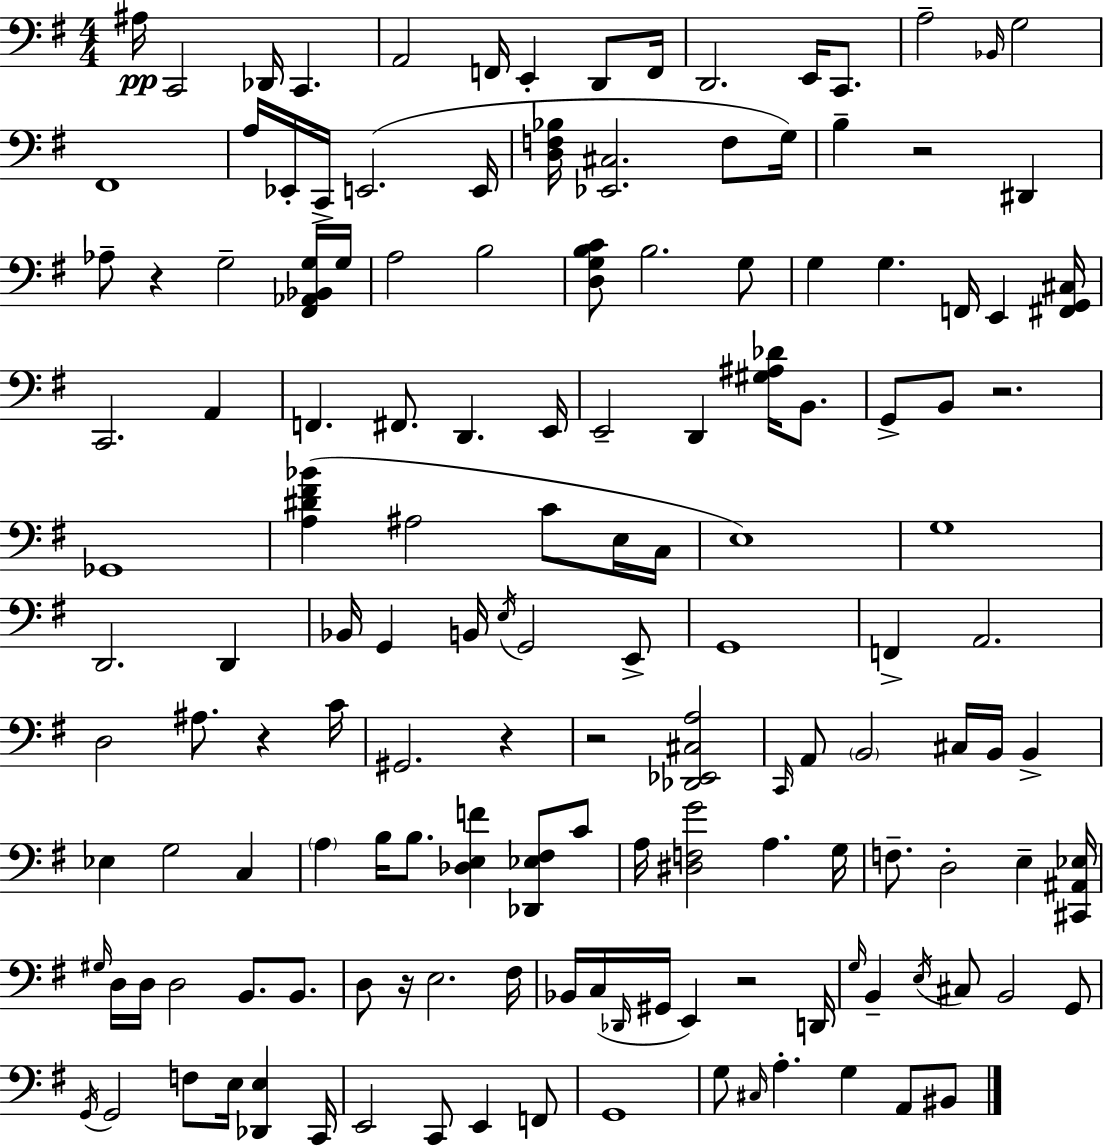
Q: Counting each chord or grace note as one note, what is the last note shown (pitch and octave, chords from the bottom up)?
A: B#2